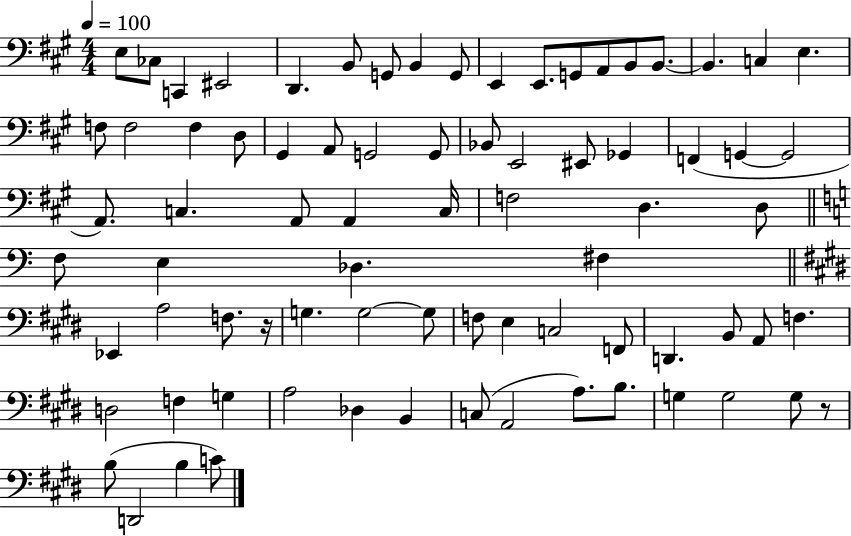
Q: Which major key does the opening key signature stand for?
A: A major